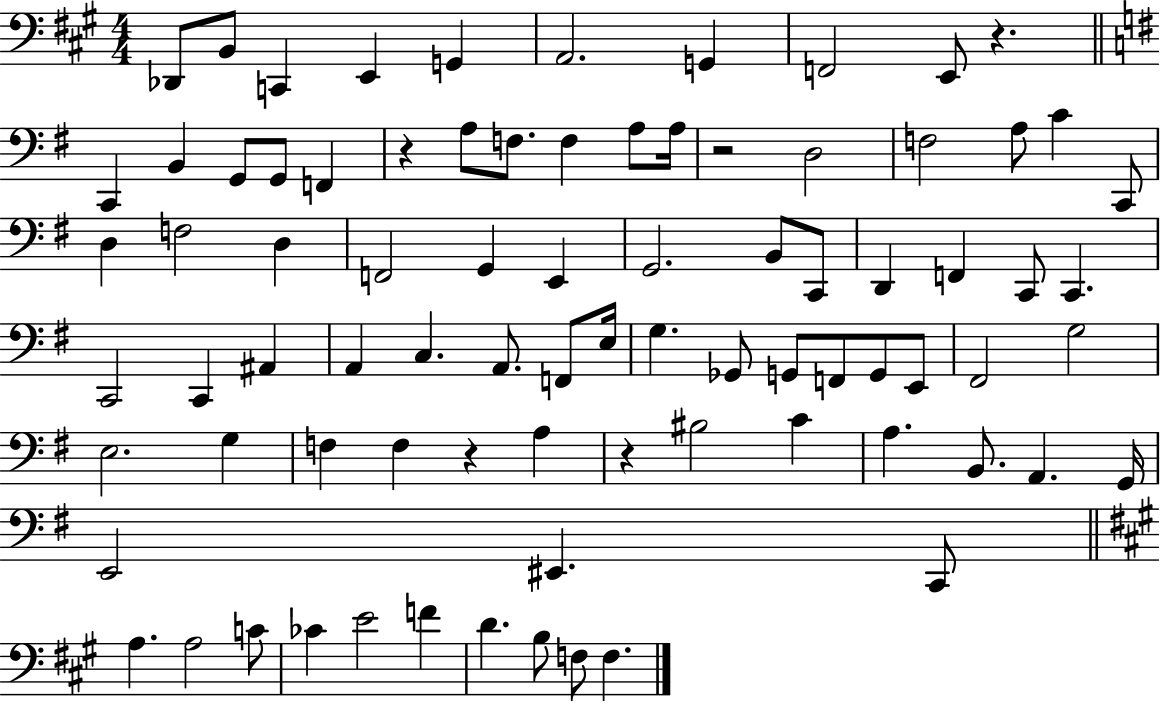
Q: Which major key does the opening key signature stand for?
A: A major